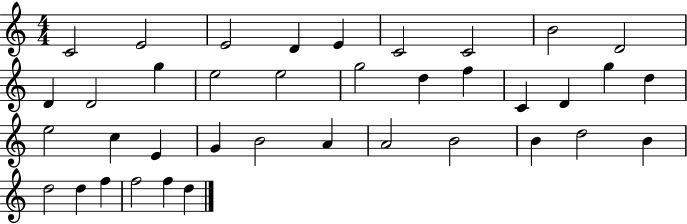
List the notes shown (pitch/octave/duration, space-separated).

C4/h E4/h E4/h D4/q E4/q C4/h C4/h B4/h D4/h D4/q D4/h G5/q E5/h E5/h G5/h D5/q F5/q C4/q D4/q G5/q D5/q E5/h C5/q E4/q G4/q B4/h A4/q A4/h B4/h B4/q D5/h B4/q D5/h D5/q F5/q F5/h F5/q D5/q